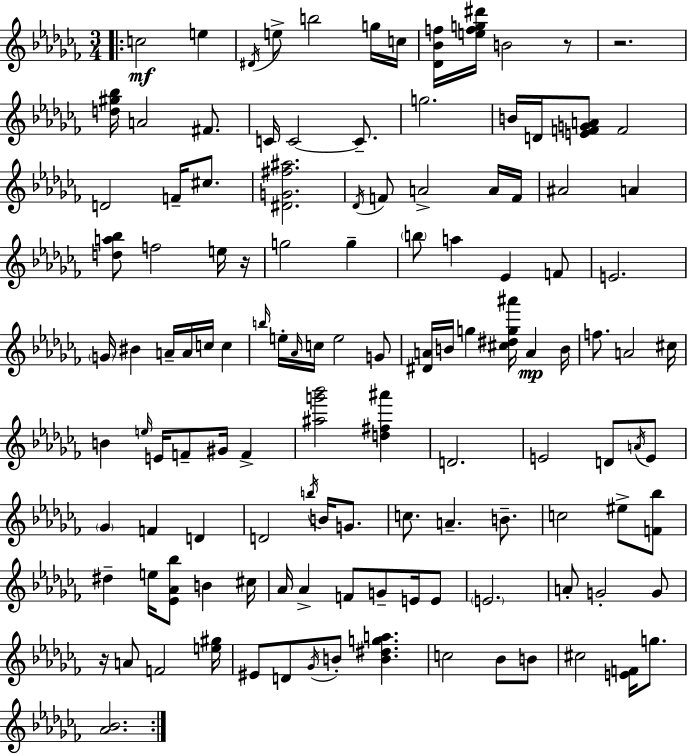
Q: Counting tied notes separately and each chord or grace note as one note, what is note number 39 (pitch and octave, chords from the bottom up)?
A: A5